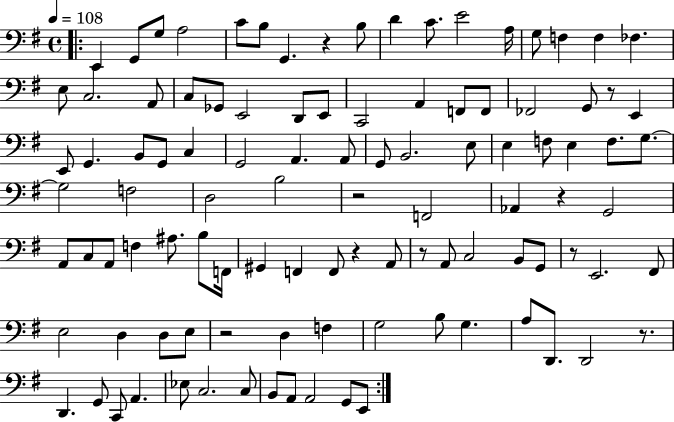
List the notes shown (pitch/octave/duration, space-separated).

E2/q G2/e G3/e A3/h C4/e B3/e G2/q. R/q B3/e D4/q C4/e. E4/h A3/s G3/e F3/q F3/q Fb3/q. E3/e C3/h. A2/e C3/e Gb2/e E2/h D2/e E2/e C2/h A2/q F2/e F2/e Fb2/h G2/e R/e E2/q E2/e G2/q. B2/e G2/e C3/q G2/h A2/q. A2/e G2/e B2/h. E3/e E3/q F3/e E3/q F3/e. G3/e. G3/h F3/h D3/h B3/h R/h F2/h Ab2/q R/q G2/h A2/e C3/e A2/e F3/q A#3/e. B3/e F2/s G#2/q F2/q F2/e R/q A2/e R/e A2/e C3/h B2/e G2/e R/e E2/h. F#2/e E3/h D3/q D3/e E3/e R/h D3/q F3/q G3/h B3/e G3/q. A3/e D2/e. D2/h R/e. D2/q. G2/e C2/e A2/q. Eb3/e C3/h. C3/e B2/e A2/e A2/h G2/e E2/e